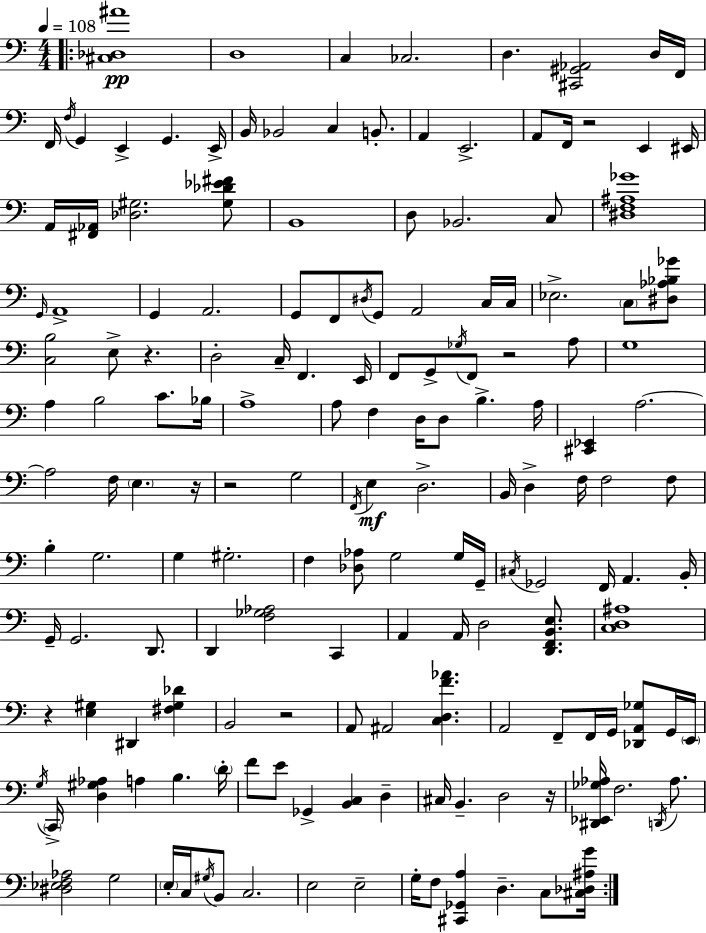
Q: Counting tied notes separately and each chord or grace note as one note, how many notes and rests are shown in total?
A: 164